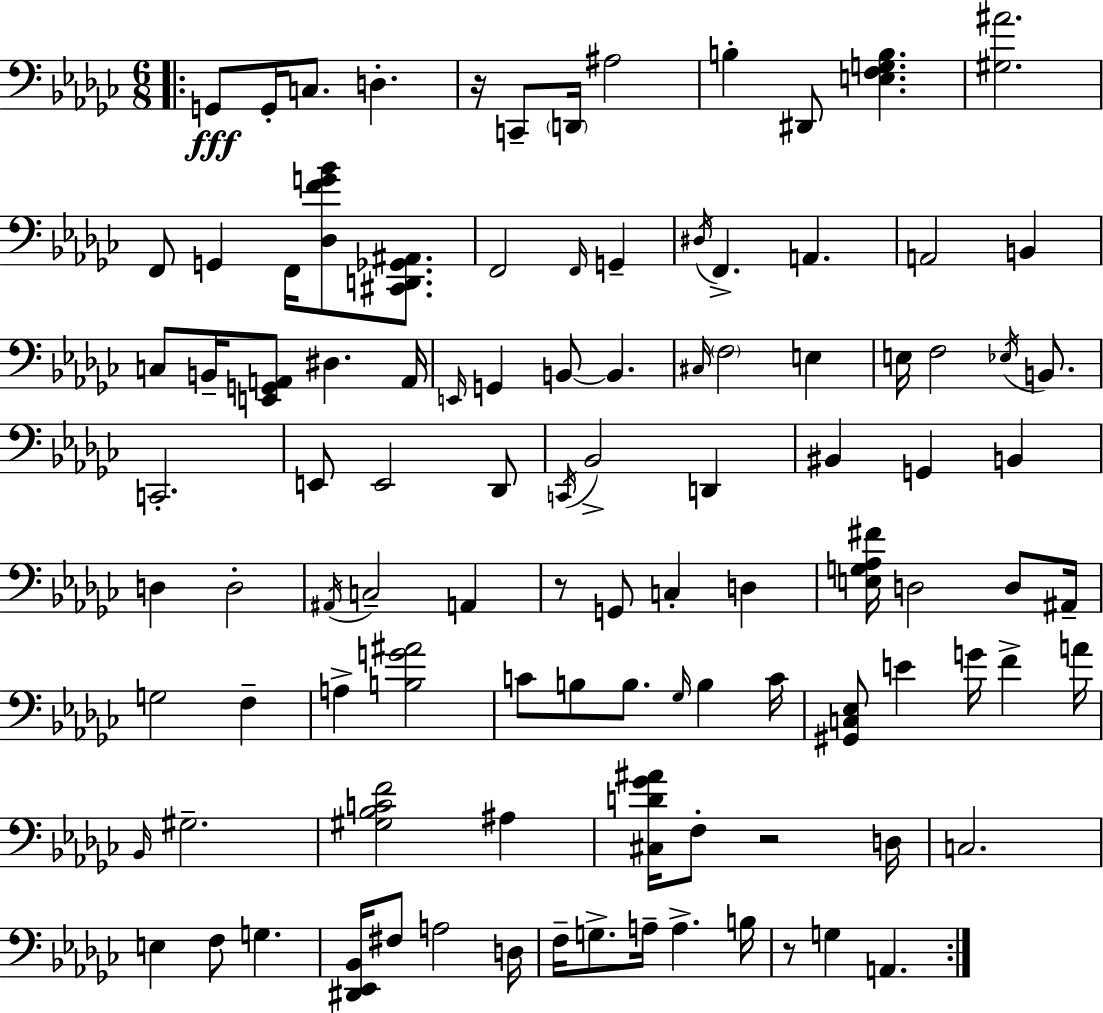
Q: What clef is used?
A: bass